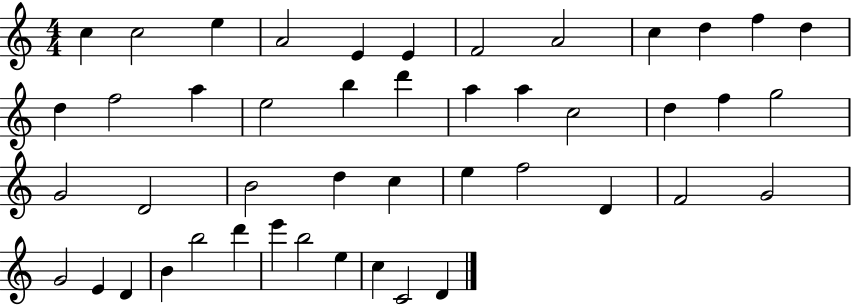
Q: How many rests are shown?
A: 0